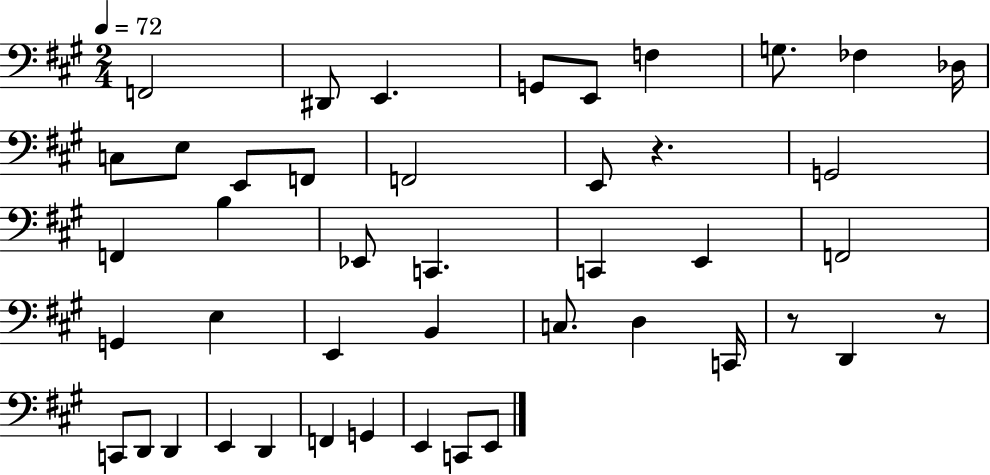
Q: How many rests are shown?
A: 3